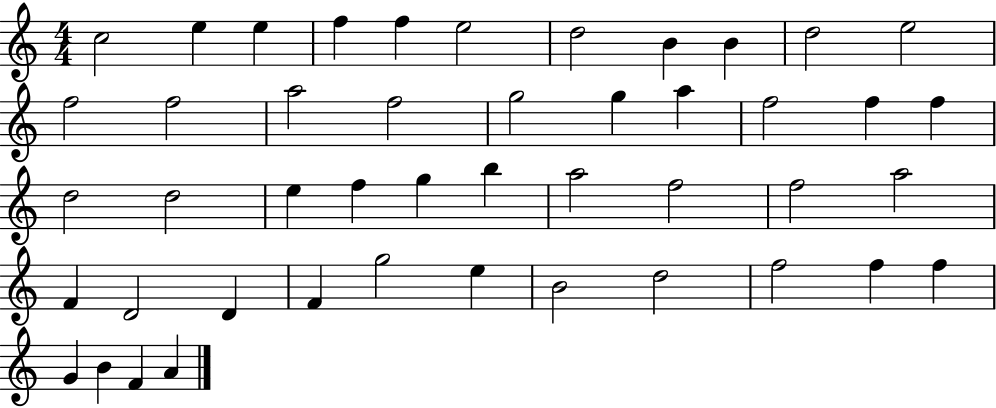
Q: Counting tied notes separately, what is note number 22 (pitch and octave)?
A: D5